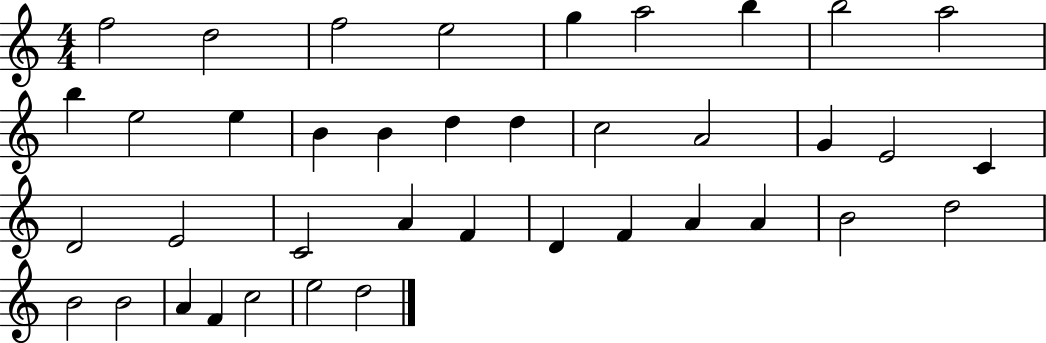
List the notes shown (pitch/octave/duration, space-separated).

F5/h D5/h F5/h E5/h G5/q A5/h B5/q B5/h A5/h B5/q E5/h E5/q B4/q B4/q D5/q D5/q C5/h A4/h G4/q E4/h C4/q D4/h E4/h C4/h A4/q F4/q D4/q F4/q A4/q A4/q B4/h D5/h B4/h B4/h A4/q F4/q C5/h E5/h D5/h